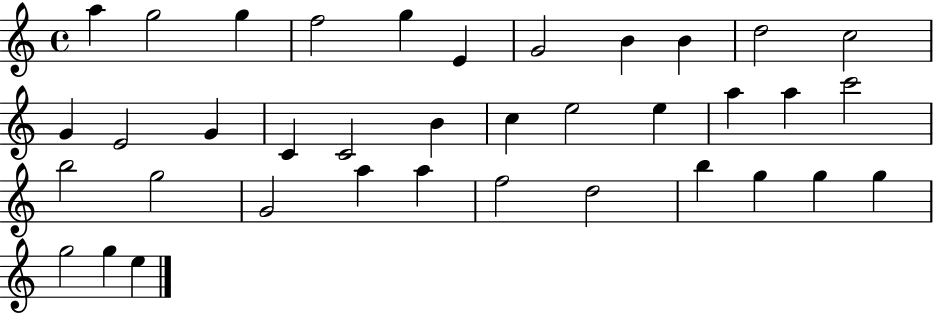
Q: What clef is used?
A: treble